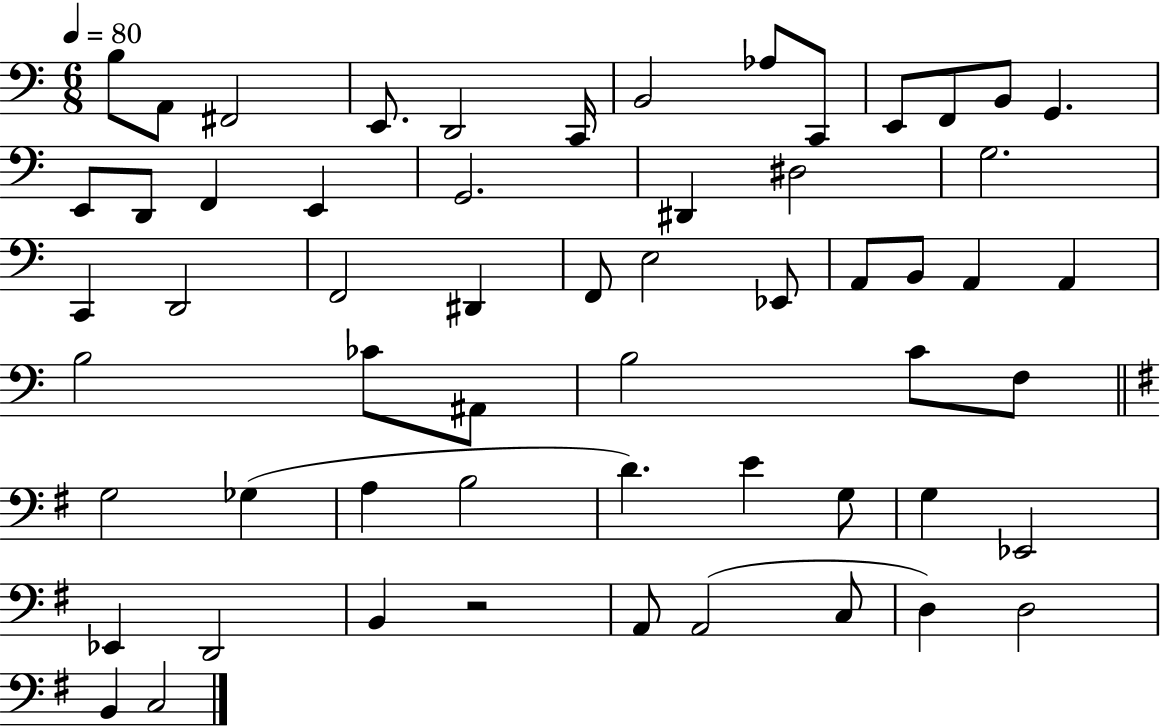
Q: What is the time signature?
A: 6/8